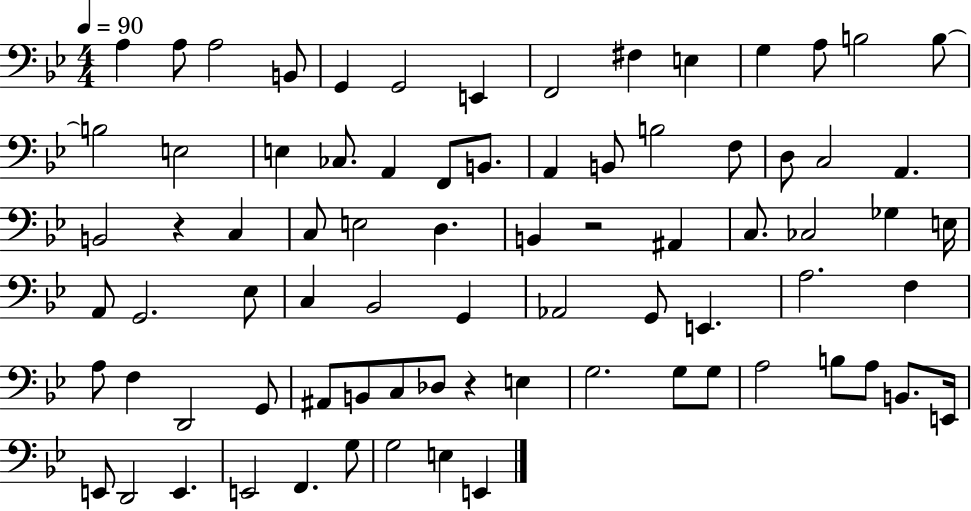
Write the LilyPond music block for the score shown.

{
  \clef bass
  \numericTimeSignature
  \time 4/4
  \key bes \major
  \tempo 4 = 90
  a4 a8 a2 b,8 | g,4 g,2 e,4 | f,2 fis4 e4 | g4 a8 b2 b8~ | \break b2 e2 | e4 ces8. a,4 f,8 b,8. | a,4 b,8 b2 f8 | d8 c2 a,4. | \break b,2 r4 c4 | c8 e2 d4. | b,4 r2 ais,4 | c8. ces2 ges4 e16 | \break a,8 g,2. ees8 | c4 bes,2 g,4 | aes,2 g,8 e,4. | a2. f4 | \break a8 f4 d,2 g,8 | ais,8 b,8 c8 des8 r4 e4 | g2. g8 g8 | a2 b8 a8 b,8. e,16 | \break e,8 d,2 e,4. | e,2 f,4. g8 | g2 e4 e,4 | \bar "|."
}